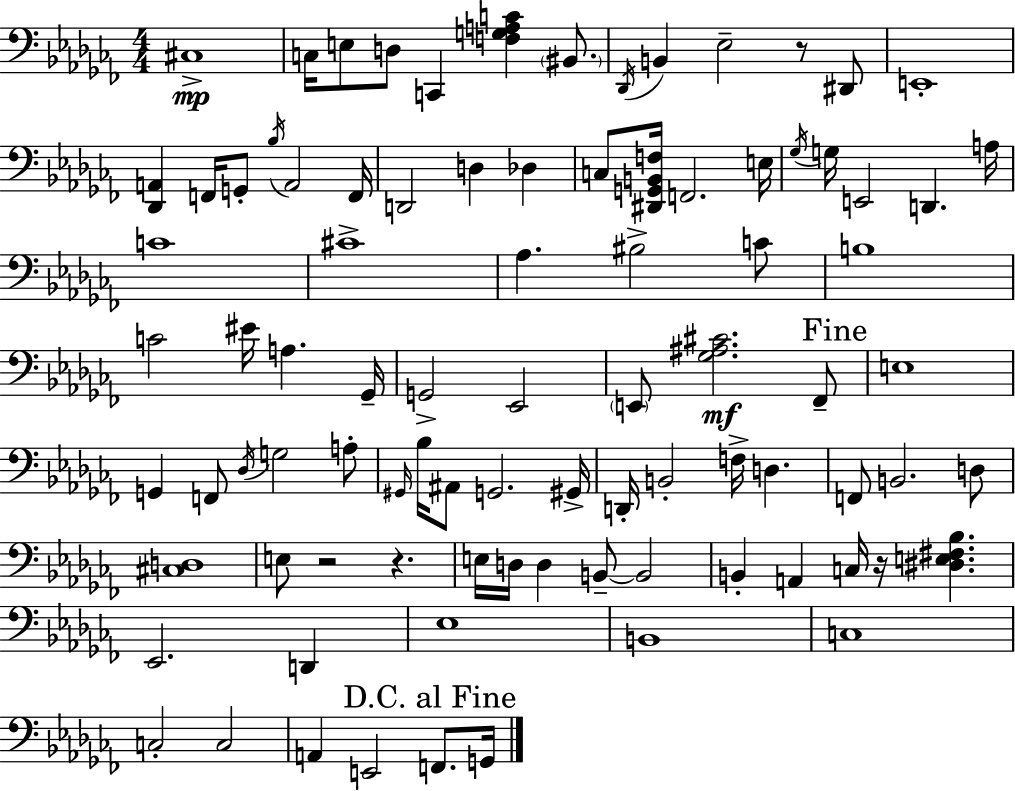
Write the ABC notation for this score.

X:1
T:
M:4/4
L:1/8
K:Abm clef=bass
!mp!!accent!^C,8 | =C,/2 =E, =D, =C,,2 [=F,=G,=A,=C]2 ^B,,3/2 | {/D,,/2} =B,,2 !tenuto!E,4 z ^D,, | .=E,,8 |
[D,,=A,,]2 =F,,/2 .=G,, {/B,/2} =A,,4 =F,,/2 | =D,,4 =D,2 _D,2 | =C, [^D,,=G,,=B,,=F,]/2 =F,,6 =E,/2 | {/G,/2} =G,/2 =E,,4 =D,,3 =A,/2 |
=C8 | !accent!^C8 | A,3 !accent!^B,4 =C | =B,8 |
=C4 ^E/2 =A,3 !tenuto!G,,/2 | !accent!=G,,4 E,,4 | =E,, !mf![G,^A,^C]6 !tenuto!F,, "^Fine"| =E,8 |
=G,,2 =F,, {/D,/2} =G,4 .=A, | {^G,,/2} B,/2 ^A,, =G,,6 !accent!^G,,/2 | .=D,,/2 .=B,,4 !accent!=F,/2 =D,3 | =F,, =B,,6 =D, |
[^C,=D,]8 | =E, z4 z3 | =E,/2 =D,/2 =D,2 !tenuto!=B,,- =B,,4 | .=B,,2 =A,,2 =C,/2 z/2 [^D,=E,^F,_B,]3 |
E,,6 =D,,2 | E,8 | =B,,8 | =C,8 |
.=C,4 =C,4 | =A,,2 =E,,4 =F,,3/2 =G,,/2 "^D.C. al Fine"|]